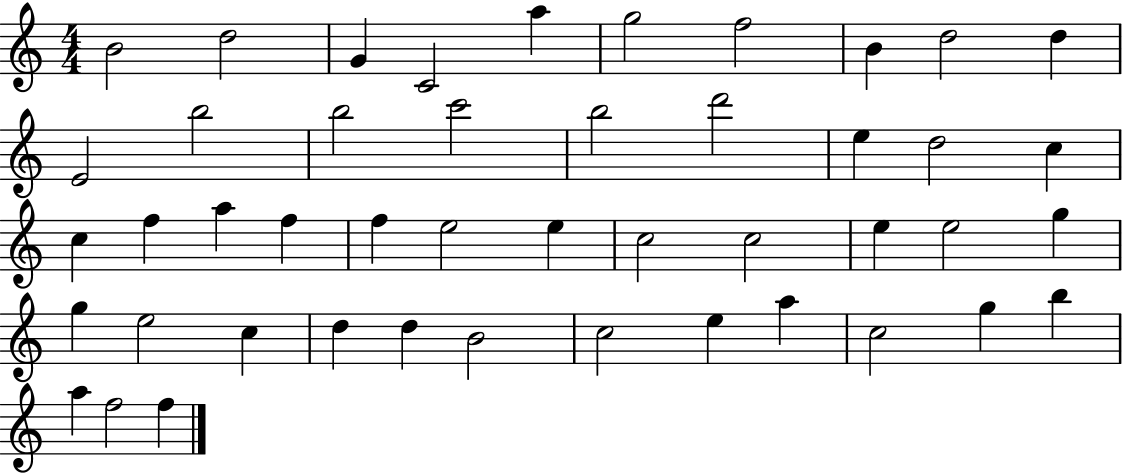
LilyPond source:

{
  \clef treble
  \numericTimeSignature
  \time 4/4
  \key c \major
  b'2 d''2 | g'4 c'2 a''4 | g''2 f''2 | b'4 d''2 d''4 | \break e'2 b''2 | b''2 c'''2 | b''2 d'''2 | e''4 d''2 c''4 | \break c''4 f''4 a''4 f''4 | f''4 e''2 e''4 | c''2 c''2 | e''4 e''2 g''4 | \break g''4 e''2 c''4 | d''4 d''4 b'2 | c''2 e''4 a''4 | c''2 g''4 b''4 | \break a''4 f''2 f''4 | \bar "|."
}